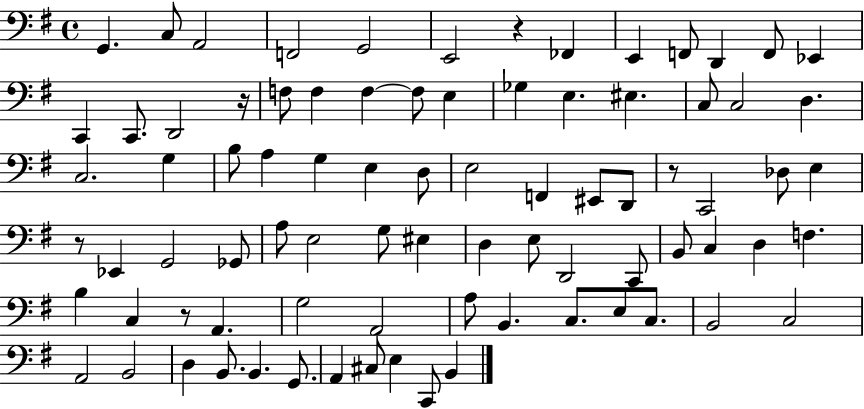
G2/q. C3/e A2/h F2/h G2/h E2/h R/q Fb2/q E2/q F2/e D2/q F2/e Eb2/q C2/q C2/e. D2/h R/s F3/e F3/q F3/q F3/e E3/q Gb3/q E3/q. E#3/q. C3/e C3/h D3/q. C3/h. G3/q B3/e A3/q G3/q E3/q D3/e E3/h F2/q E#2/e D2/e R/e C2/h Db3/e E3/q R/e Eb2/q G2/h Gb2/e A3/e E3/h G3/e E#3/q D3/q E3/e D2/h C2/e B2/e C3/q D3/q F3/q. B3/q C3/q R/e A2/q. G3/h A2/h A3/e B2/q. C3/e. E3/e C3/e. B2/h C3/h A2/h B2/h D3/q B2/e. B2/q. G2/e. A2/q C#3/e E3/q C2/e B2/q